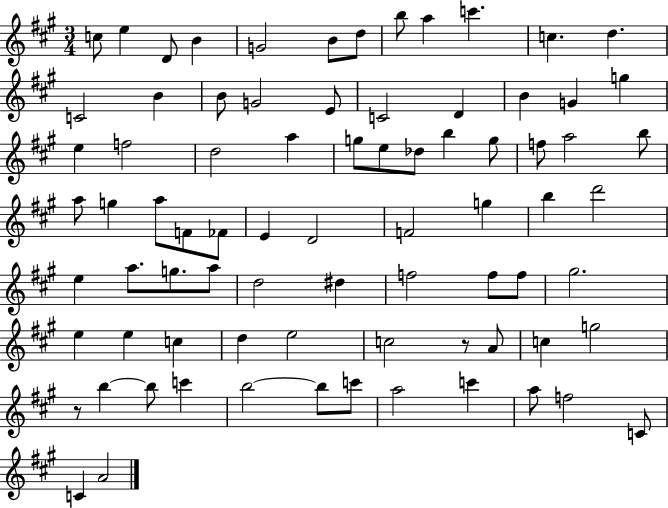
X:1
T:
M:3/4
L:1/8
K:A
=c e2 D B2 | =G4 B d | b a2 =c'3 | =c3 d3 |
=C4 B2 | B =G4 E | =C4 D2 | B2 =G2 =g2 |
e2 =f4 | d4 a2 | =g e _d b2 =g | =f a4 b |
a =g2 a =F _F | E2 D4 | =F4 =g2 | b2 d'4 |
e2 a3/2 =g3/2 a | d4 ^d2 | =f4 =f =f | g6 |
e2 e2 =c2 | d2 e4 | =c4 z A | =c2 =g4 |
z b2- b =c'2 | b4- b =c' | a4 =c'2 | a =f4 =C |
=C2 A4 |]